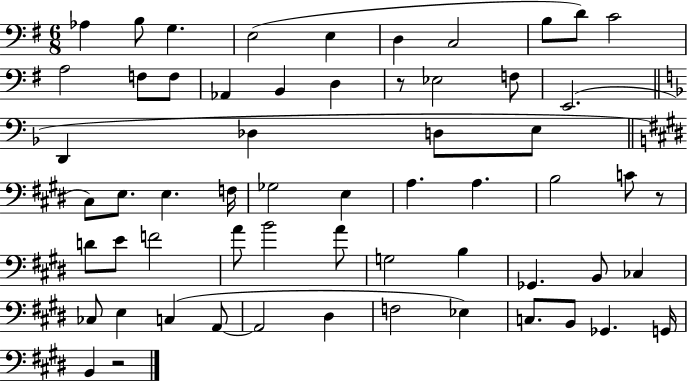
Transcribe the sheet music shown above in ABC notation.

X:1
T:
M:6/8
L:1/8
K:G clef=bass
_A,2 B, G,3 | (E,4 E,2 | D,2 C,4 | B, D) C4 |
A,4 =F, =F, | _A,,2 B,,2 D,2 | z _E,4 =F, | (E,,6 ||
K:F clef=bass
D,,2 _D,2 =D, E, ||
K:E clef=bass
C,) E,3/2 E,3 =F,/2 | _G,4 E,2 | A,3 A,3 | B,4 =C z |
=D E =F4 | A B4 A | =G,4 B,2 | _G,,3 B,, _C,2 |
_C, E,2 (=C,2 A,,- | A,,4 D,2 | =F,4 _E,2) | =C,3/2 B,, _G,,3 =G,,/2 |
B,,2 z4 |]